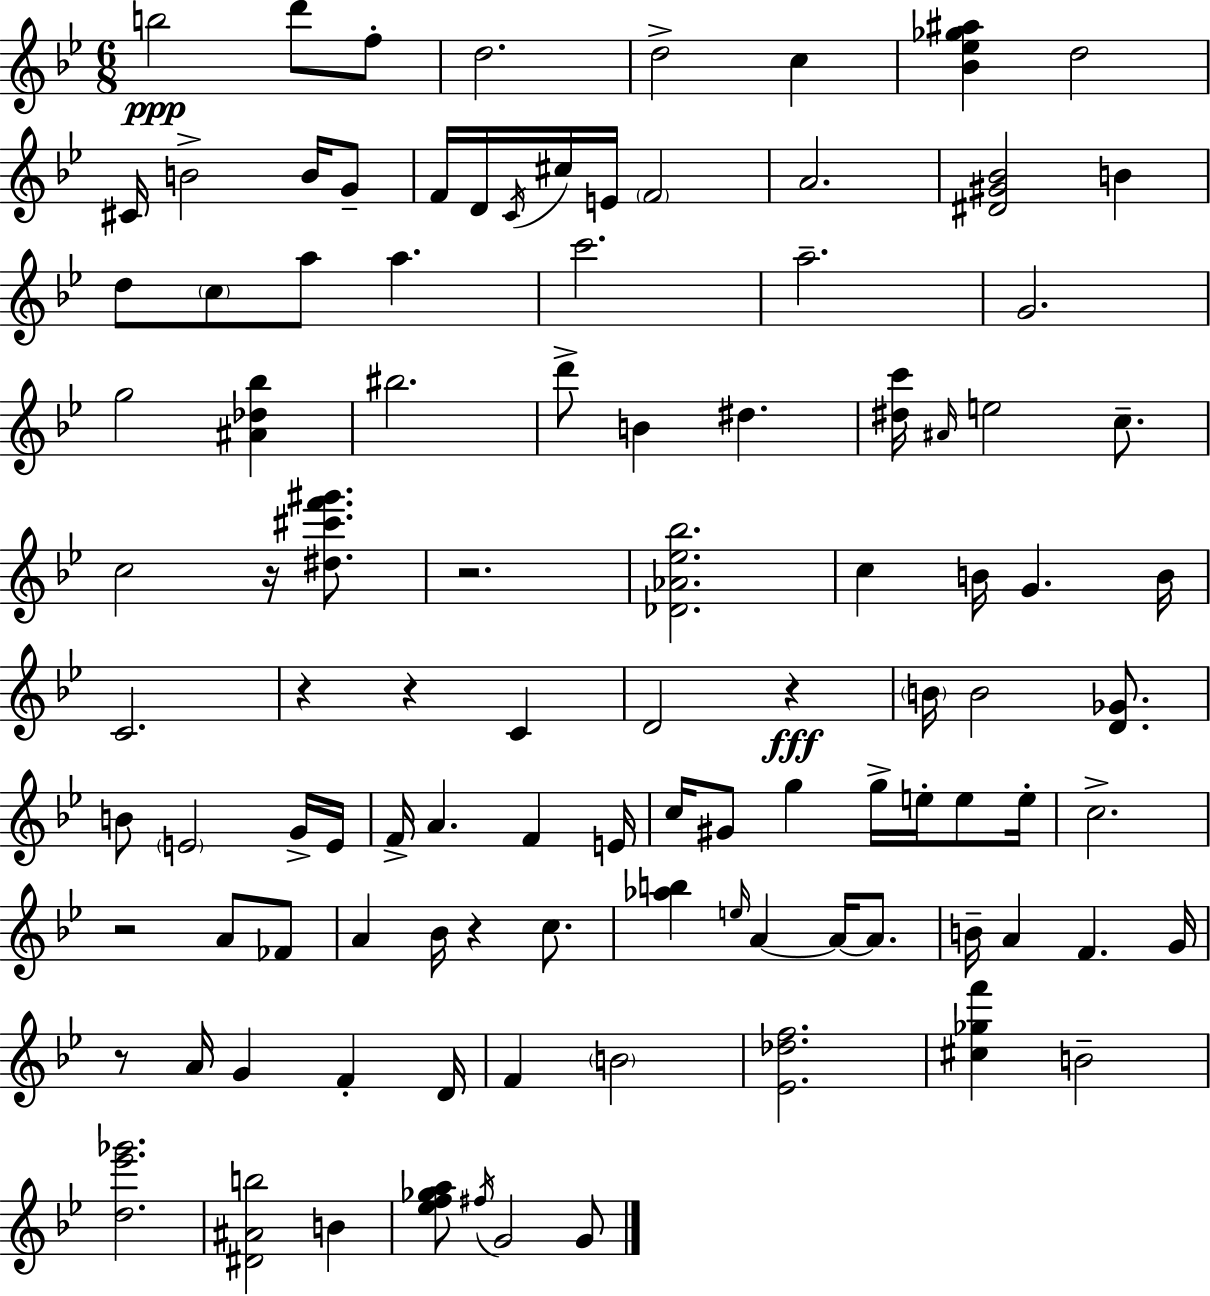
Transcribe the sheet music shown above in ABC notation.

X:1
T:
M:6/8
L:1/8
K:Gm
!ppp!=b4 d' .f | d6 | !accent!d4 c2 | [Be_g^a]2 d4 |
^C/2 !accent!=B4 =B/2 !tenuto!G | F/2 D/2 {/C/2} ^c/2 =E/2 F4 | A6 | [^D^GB]4 =B2 |
d c a a3 | c'6 | !tenuto!a6 | G6 |
g4 [^A_db]2 | ^b6 | !accent!d' =B2 ^d3 | [^dc']/2 {^A/2} =e4 !tenuto!c3/2 |
c4 z/2 [^d^c'f'^g']3/2 | z6 | [_D_Aeb]6 | c2 =B/2 G3 =B/2 |
C6 | z2 z2 C2 | D4 !fff!z2 | =B/2 =B4 [D_G]3/2 |
=B =E4 !accent!G/2 =E/2 | !accent!F/2 A3 F2 =E/2 | c/2 ^G =g2 !accent!=g/2 .=e/2 =e .=e/2 | !accent!c6 |
z4 A _F | A2 B/2 z2 c3/2 | [_a=b]2 {=e/2} =A2- =A/2- =A3/2 | !tenuto!=B/2 A2 F3 G/2 |
z A/2 G2 .F2 D/2 | F2 =B4 | [E_df]6 | [^c_gf']2 !tenuto!=B4 |
[de'_g']6 | [^D^A=b]4 =B2 | [ef_ga] {/^f/2} =G4 =G |]